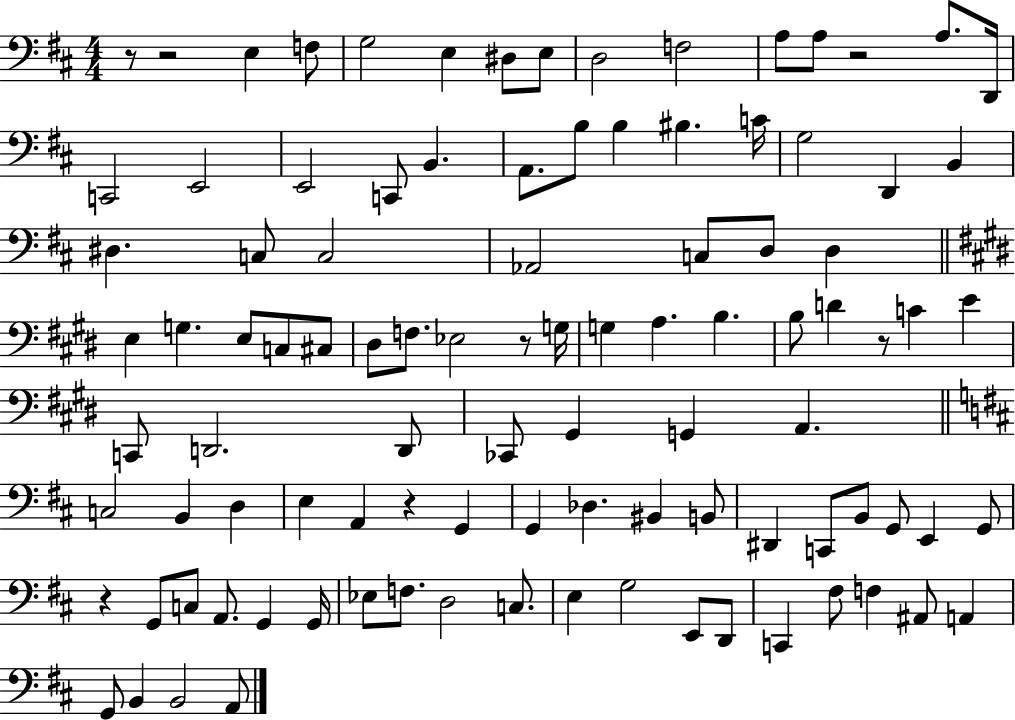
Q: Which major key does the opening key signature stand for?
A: D major